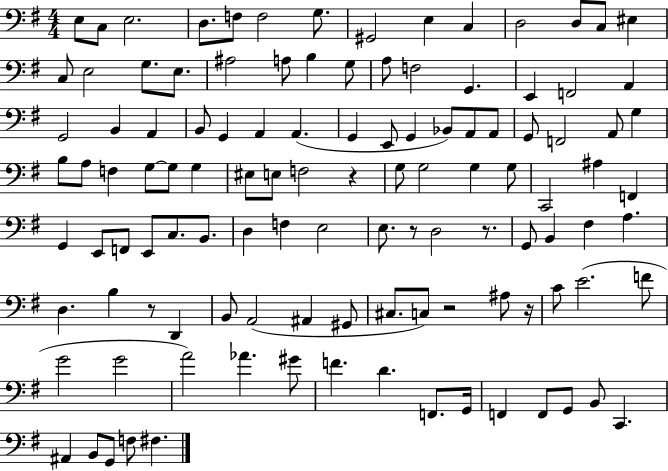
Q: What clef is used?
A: bass